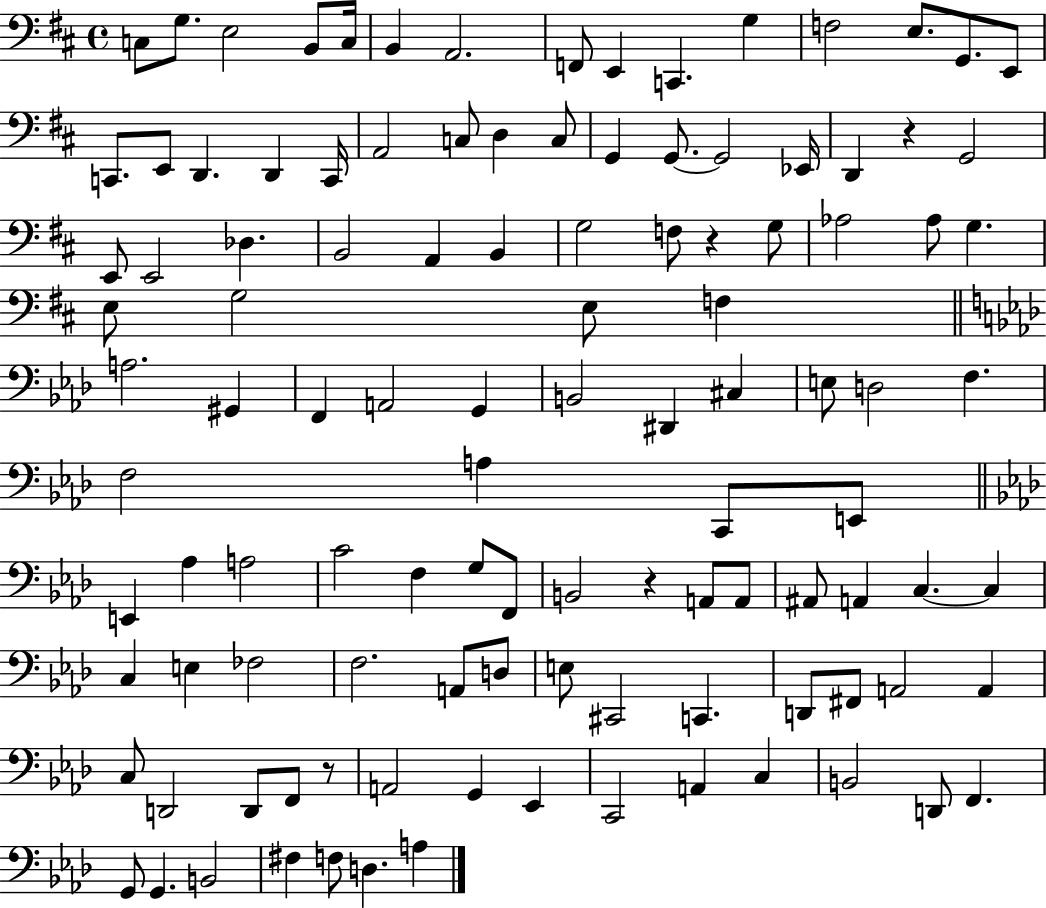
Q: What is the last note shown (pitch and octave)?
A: A3